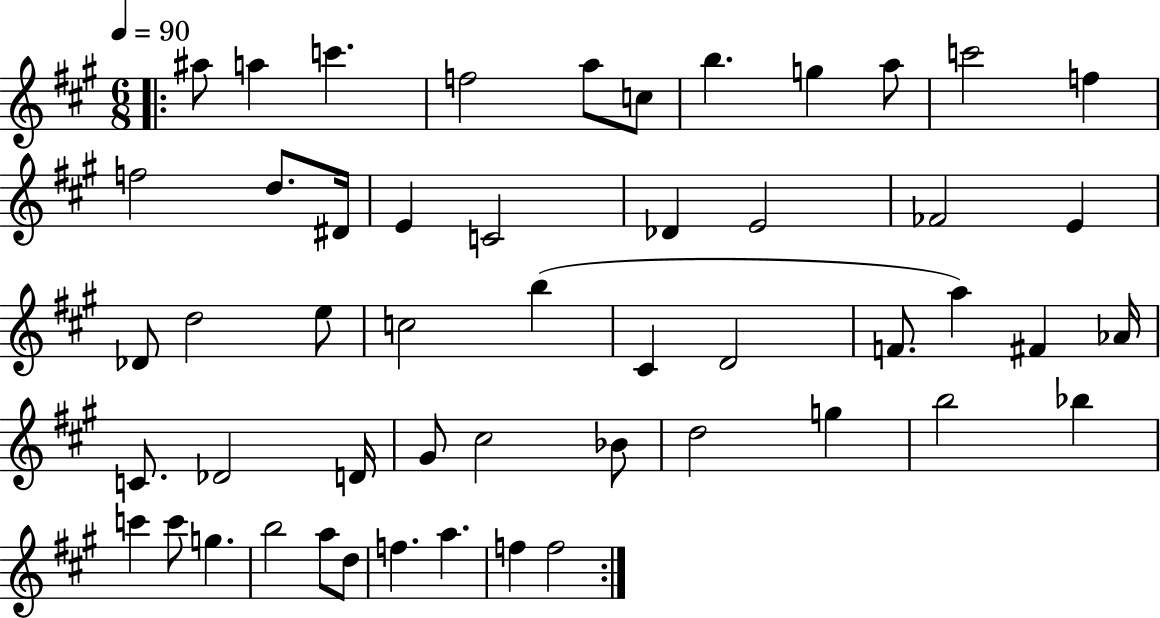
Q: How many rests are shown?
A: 0